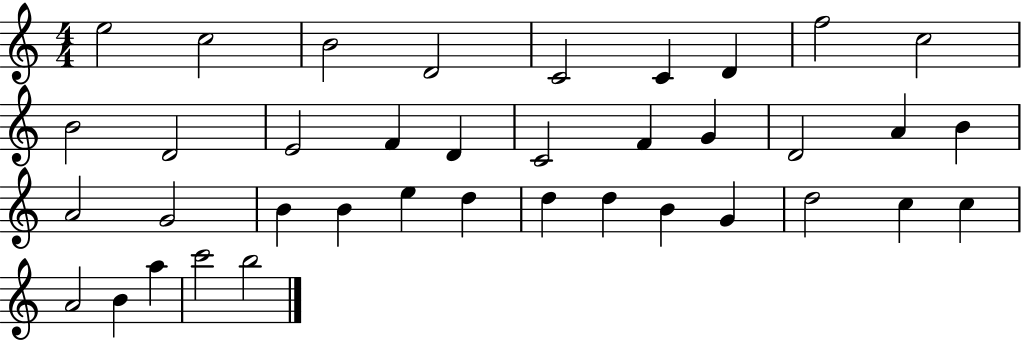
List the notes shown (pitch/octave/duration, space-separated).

E5/h C5/h B4/h D4/h C4/h C4/q D4/q F5/h C5/h B4/h D4/h E4/h F4/q D4/q C4/h F4/q G4/q D4/h A4/q B4/q A4/h G4/h B4/q B4/q E5/q D5/q D5/q D5/q B4/q G4/q D5/h C5/q C5/q A4/h B4/q A5/q C6/h B5/h